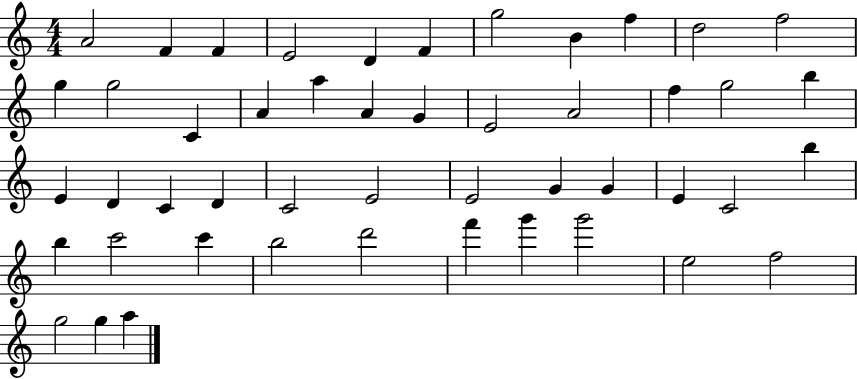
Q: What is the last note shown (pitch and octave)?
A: A5